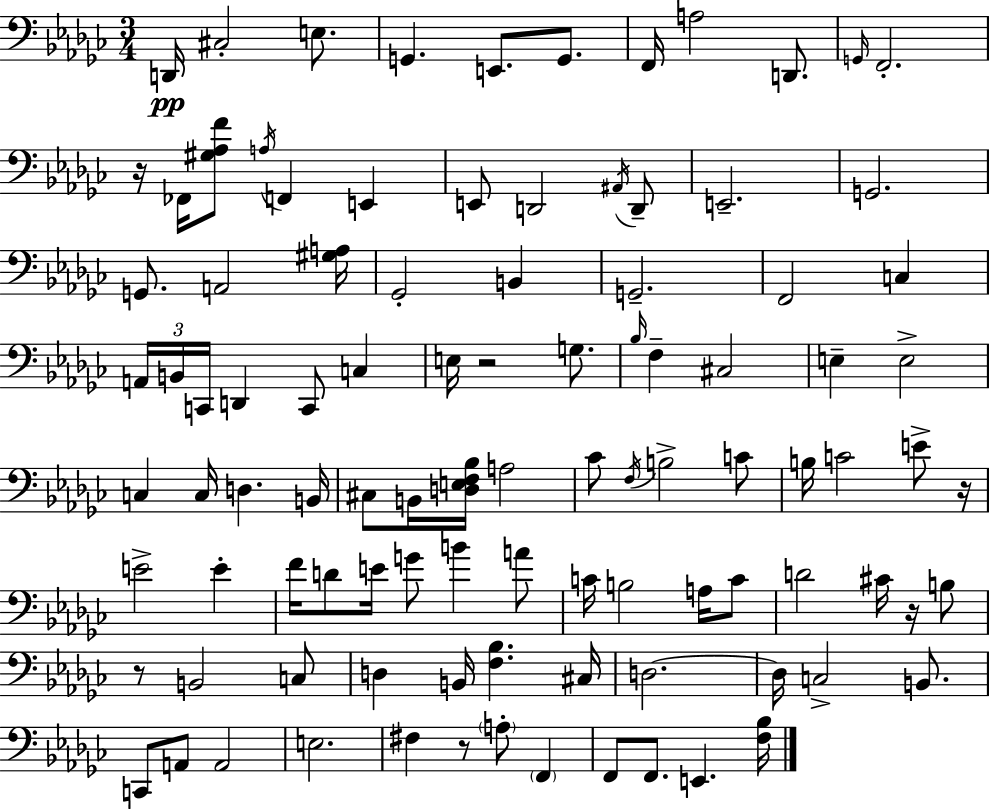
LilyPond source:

{
  \clef bass
  \numericTimeSignature
  \time 3/4
  \key ees \minor
  d,16\pp cis2-. e8. | g,4. e,8. g,8. | f,16 a2 d,8. | \grace { g,16 } f,2.-. | \break r16 fes,16 <gis aes f'>8 \acciaccatura { a16 } f,4 e,4 | e,8 d,2 \acciaccatura { ais,16 } d,8-- | e,2.-- | g,2. | \break g,8. a,2 <gis a>16 | ges,2-. b,4 | g,2.-- | f,2 c4 | \break \tuplet 3/2 { a,16 b,16 c,16 } d,4 c,8 c4 | e16 r2 g8. | \grace { bes16 } f4-- cis2 | e4-- e2-> | \break c4 c16 d4. b,16 | cis8 b,16 <d e f bes>16 a2 | ces'8 \acciaccatura { f16 } b2-> c'8 | b16 c'2 e'8-> r16 | \break e'2-> e'4-. | f'16 d'8 e'16 g'8 b'4 a'8 | c'16 b2 a16 c'8 | d'2 cis'16 r16 b8 | \break r8 b,2 c8 | d4 b,16 <f bes>4. cis16 | d2.~ | d16 c2-> b,8. | \break c,8 a,8 a,2 | e2. | fis4 r8 \parenthesize a8-. \parenthesize f,4 | f,8 f,8. e,4. <f bes>16 | \break \bar "|."
}